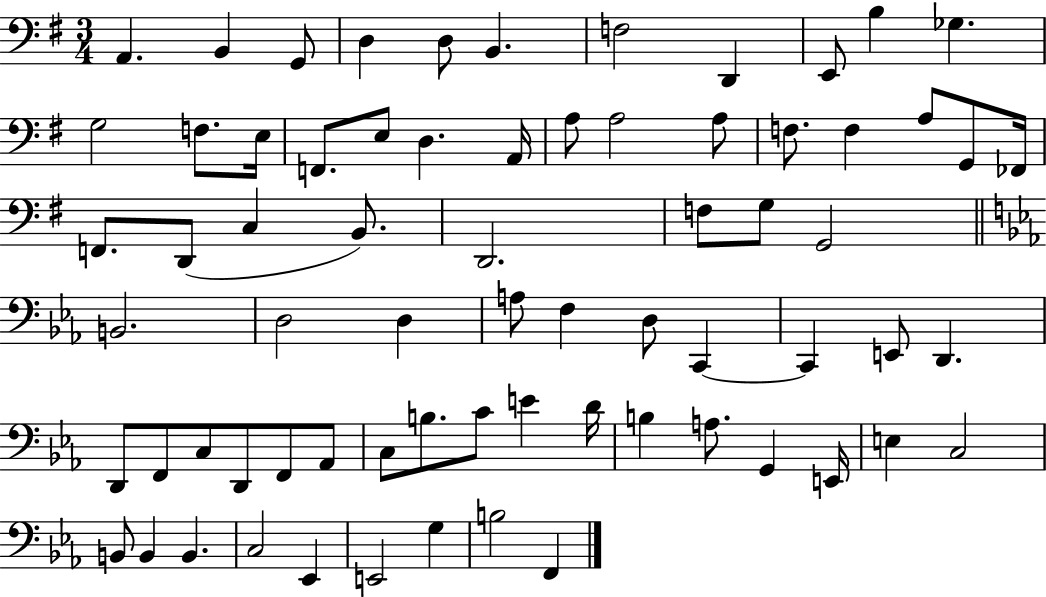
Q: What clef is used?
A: bass